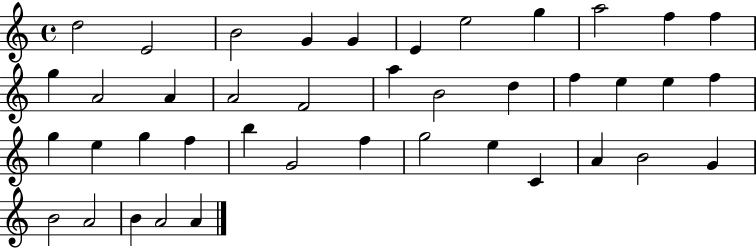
D5/h E4/h B4/h G4/q G4/q E4/q E5/h G5/q A5/h F5/q F5/q G5/q A4/h A4/q A4/h F4/h A5/q B4/h D5/q F5/q E5/q E5/q F5/q G5/q E5/q G5/q F5/q B5/q G4/h F5/q G5/h E5/q C4/q A4/q B4/h G4/q B4/h A4/h B4/q A4/h A4/q